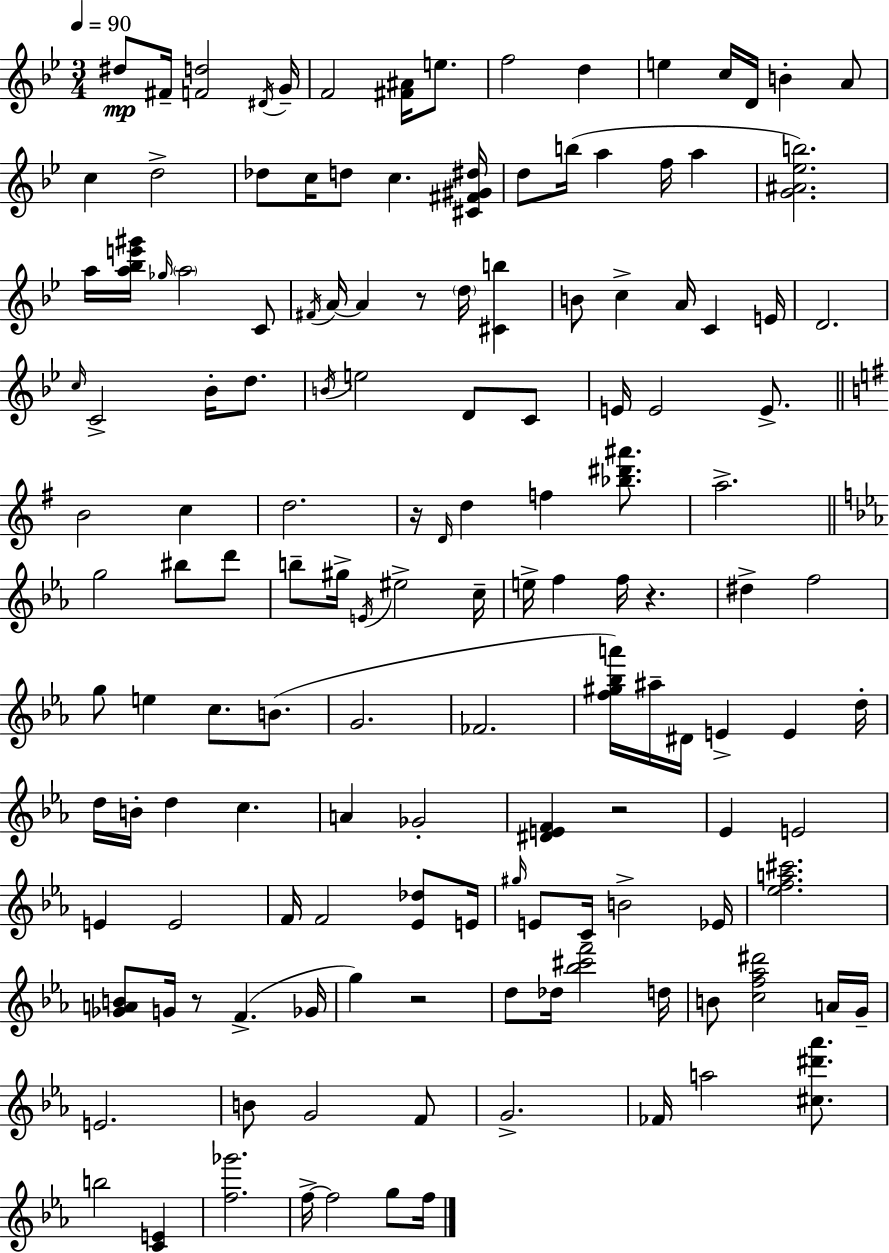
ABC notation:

X:1
T:
M:3/4
L:1/8
Q:1/4=90
K:Gm
!mp!^d !tenuto!^F/2 [=F=d]4 {/^D/2} !tenuto!G/2 | F4 [^F^A]/2 =e3/2 | f4 d2 | =e2 c/2 D/2 .=B2 A |
c2 !accent!d4 | _d c/2 =d c3 [^C^F^G^d]/2 | d (=b/2 a2 f/2 a2 | [G^Ae=b]6) |
a/2 [ab=e'^g']/2 {_g/2} a4 C | {/^F/2} A/2- A2 z d/2 [^C=b]2 | =B !accent!c2 A/2 C2 =E/2 | D6 |
{c/2} !accent!C4 .B/2 d3/2 | {/=B/2} =e4 D C | =E/2 =E4 !accent!=E3/2 ||
K:G
B4 c2 | d6 | z/2 {D/2} d2 =f2 [_b^d'^a']3/2 | !accent!a6 ||
K:Eb
g4 ^b d' | !tenuto!=b !accent!^g/2 {/=E/2} !accent!^e4 !tenuto!c/2 | !accent!=e/2 f2 f/2 z3 | !accent!^d2 f4 |
g =e2 c3/2 (=B3/2 | G6 | _F6 | [f^gb=a']/2) !tenuto!^a/2 ^D/2 !accent!=E2 =E2 .=d/2 |
d/2 .=B/2 d2 c3 | =A2 ._G4 | [^D=EF]2 z4 | E2 =E4 |
=E2 =E4 | F/2 F4 [E_d] =E/2 | {^g/2} =E !tenuto!C/2 !accent!=B4 _E/2 | [ef=a^c']6 |
[_G=A=B] =G/2 z (!accent!F3 _G/2 | g2) z4 | d _d/2 [b^c'f']4 =d/2 | =B [cfa^d']4 =A/2 !tenuto!G/2 |
=E6 | =B G4 F | !accent!G6 | _F/2 =a4 [^c^d'_a']3/2 |
=b4 [C=E]2 | [f_g']6 | !accent!f/2- f4 g f/2 |]